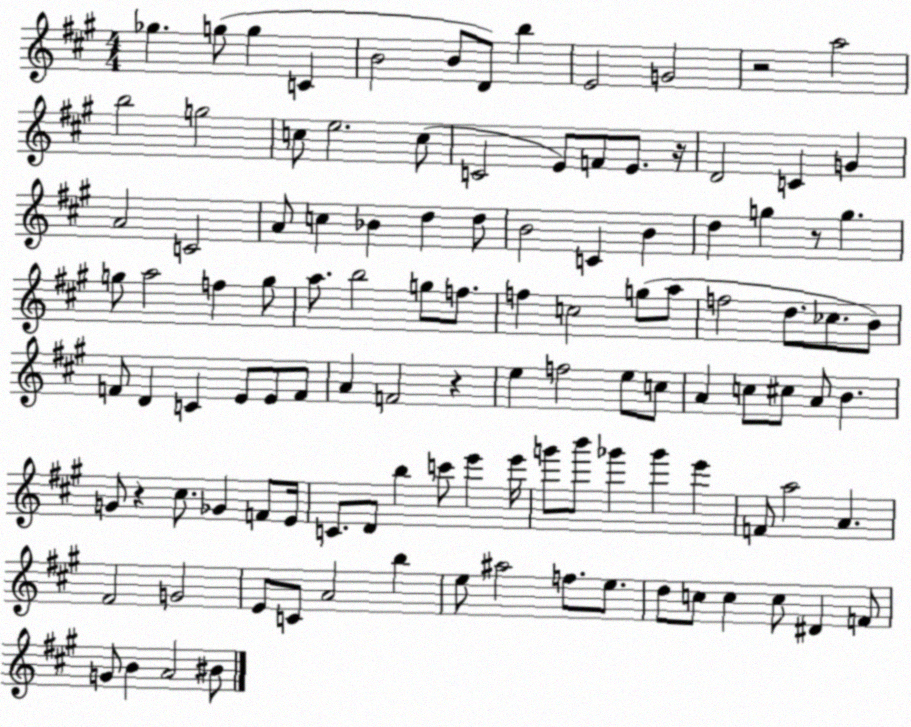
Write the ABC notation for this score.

X:1
T:
M:4/4
L:1/8
K:A
_g3 (=g =g2 =C2 | B4 B D) b2 | E4 =G4 | z4 a4 |
b4 =g4 | =c e6 (=c | =C4 E) =F E3/2 z/2 | D4 =C2 =G2 |
A4 =C4 | A =c2 _B2 d2 d | B4 =C2 B2 | d2 =g2 z =g3 |
=g a4 =f2 =g | a3/2 b4 =g =f3/2 | =f2 =c4 (=g a | =f4 d3/2 _c3/2 B) |
=F D2 =C2 E E =F | A2 =F4 z2 | e2 =f4 e =c | A2 =c ^c A B3 |
=G z2 c3/2 _G2 =F E/2 | =C3/2 D b2 =c' e'2 e'/2 | =g' b' _g'2 _g'2 e'2 | =F a4 A3 |
F4 =G4 | E =C A4 b2 | e ^a4 =f3/2 e3/2 | d =c =c2 =c ^D2 =F |
=G B2 A4 ^B |]